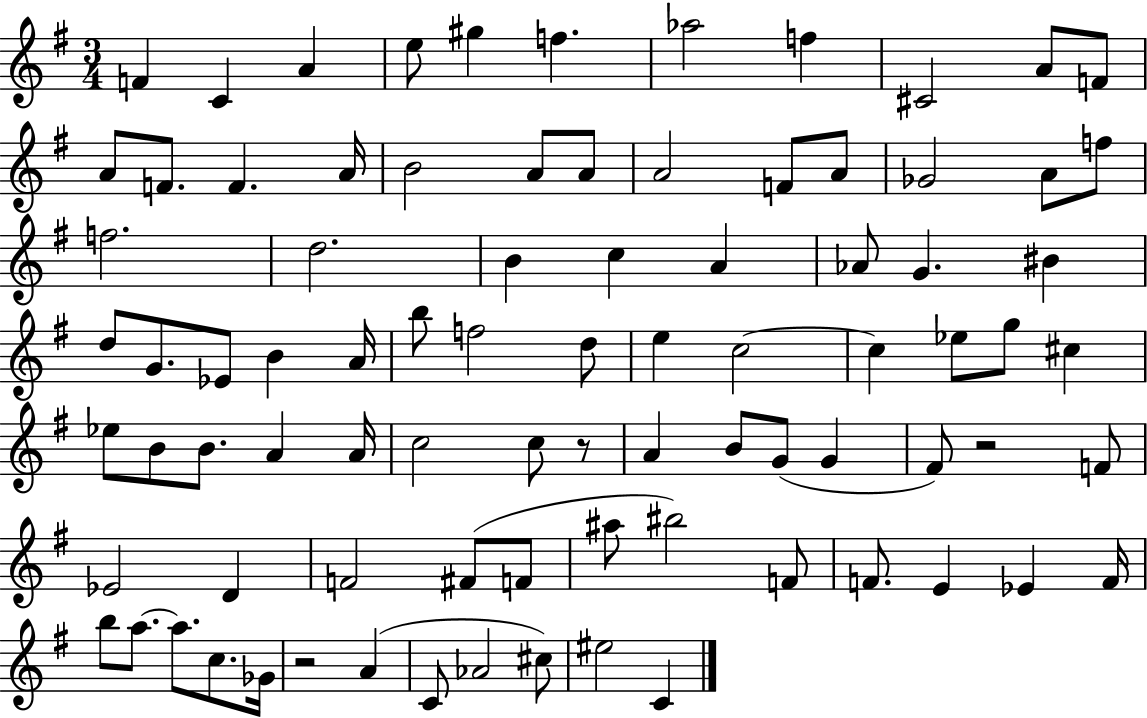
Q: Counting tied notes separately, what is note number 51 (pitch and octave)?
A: A4